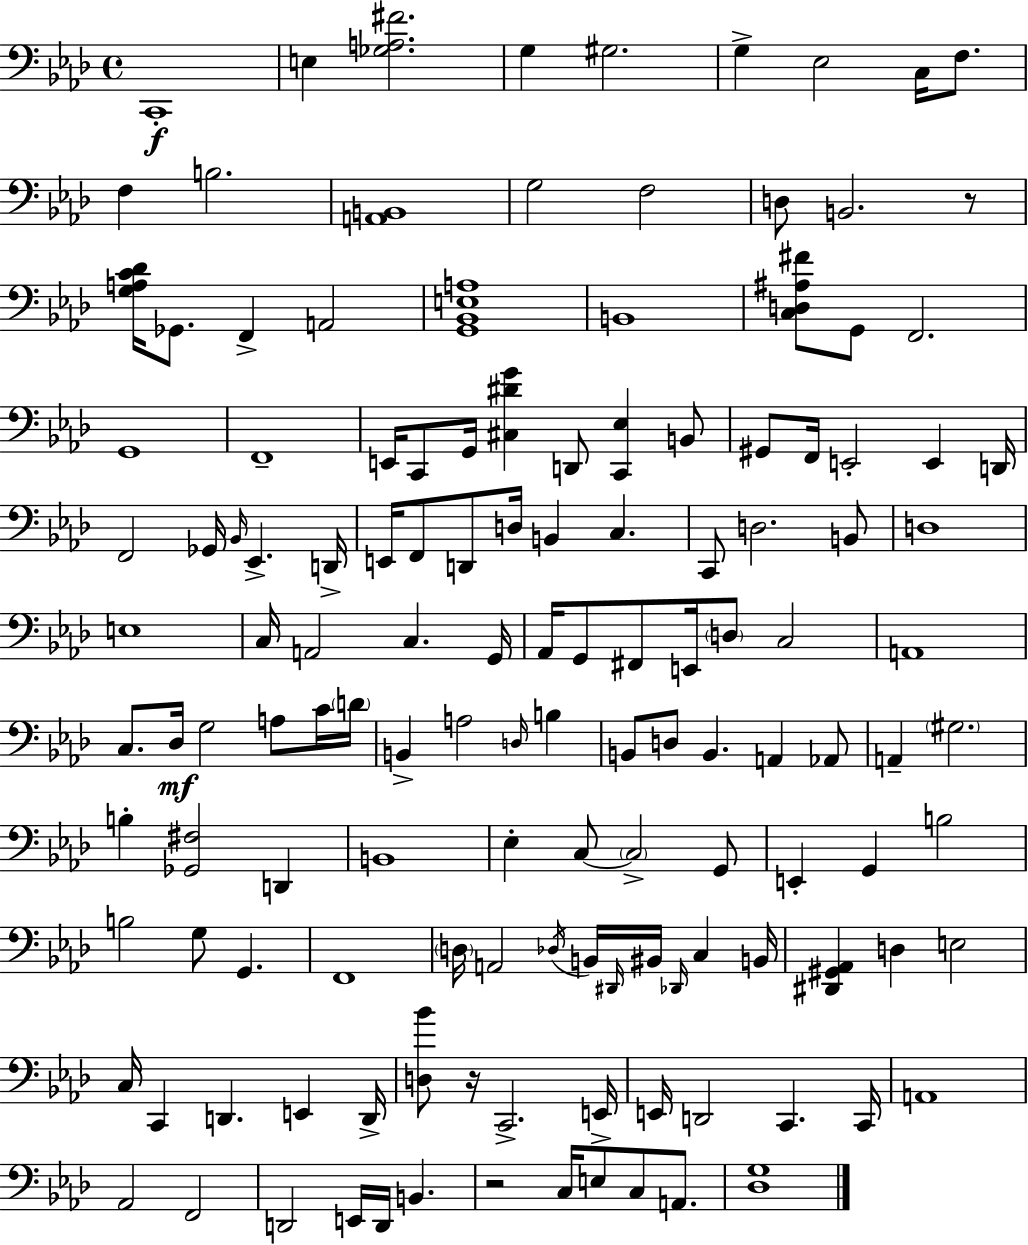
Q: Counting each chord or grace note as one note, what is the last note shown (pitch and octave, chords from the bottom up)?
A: [Db3,G3]